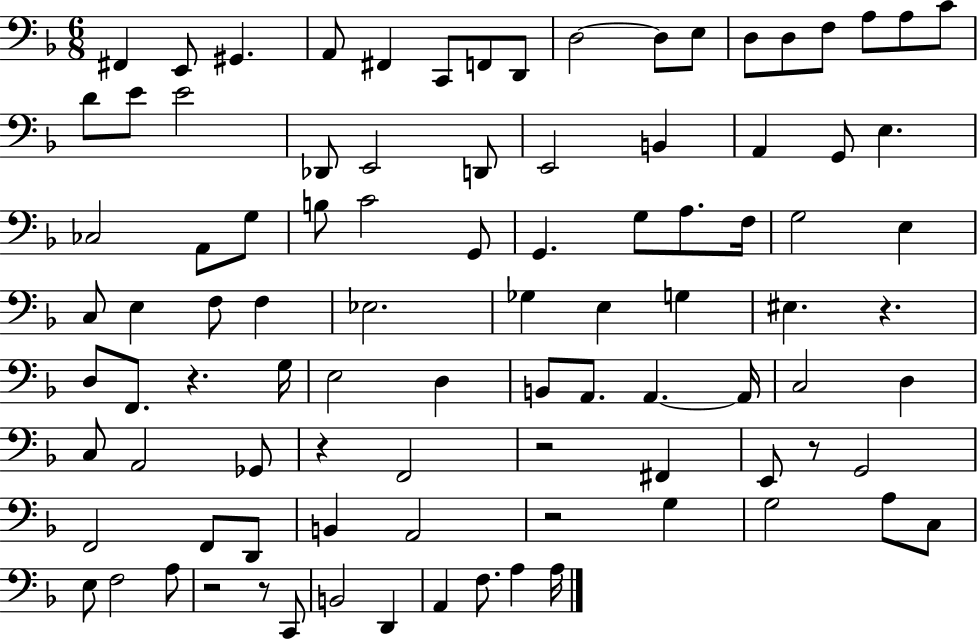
F#2/q E2/e G#2/q. A2/e F#2/q C2/e F2/e D2/e D3/h D3/e E3/e D3/e D3/e F3/e A3/e A3/e C4/e D4/e E4/e E4/h Db2/e E2/h D2/e E2/h B2/q A2/q G2/e E3/q. Cb3/h A2/e G3/e B3/e C4/h G2/e G2/q. G3/e A3/e. F3/s G3/h E3/q C3/e E3/q F3/e F3/q Eb3/h. Gb3/q E3/q G3/q E#3/q. R/q. D3/e F2/e. R/q. G3/s E3/h D3/q B2/e A2/e. A2/q. A2/s C3/h D3/q C3/e A2/h Gb2/e R/q F2/h R/h F#2/q E2/e R/e G2/h F2/h F2/e D2/e B2/q A2/h R/h G3/q G3/h A3/e C3/e E3/e F3/h A3/e R/h R/e C2/e B2/h D2/q A2/q F3/e. A3/q A3/s